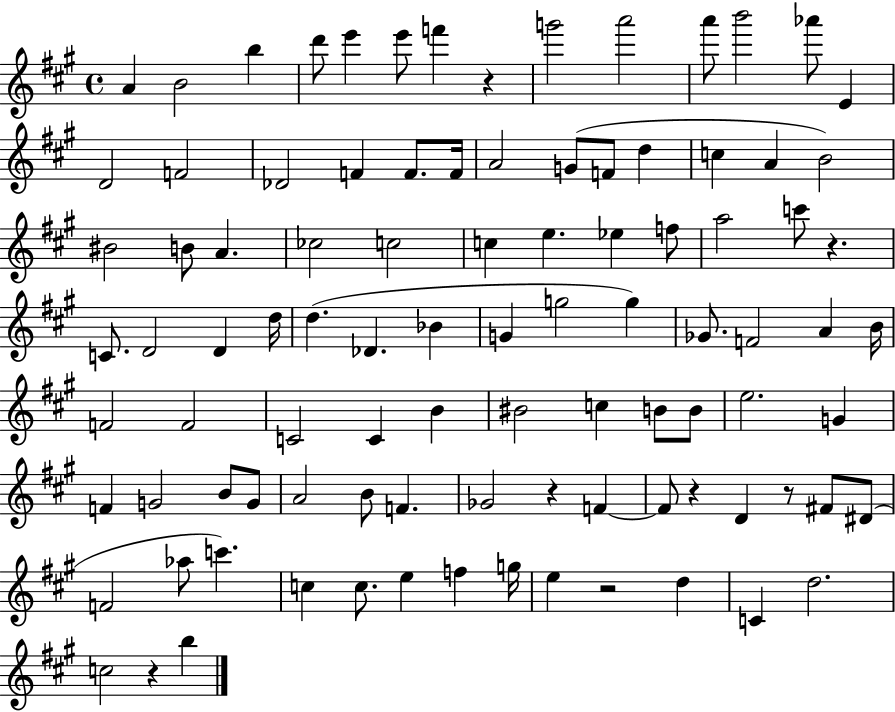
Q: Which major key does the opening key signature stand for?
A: A major